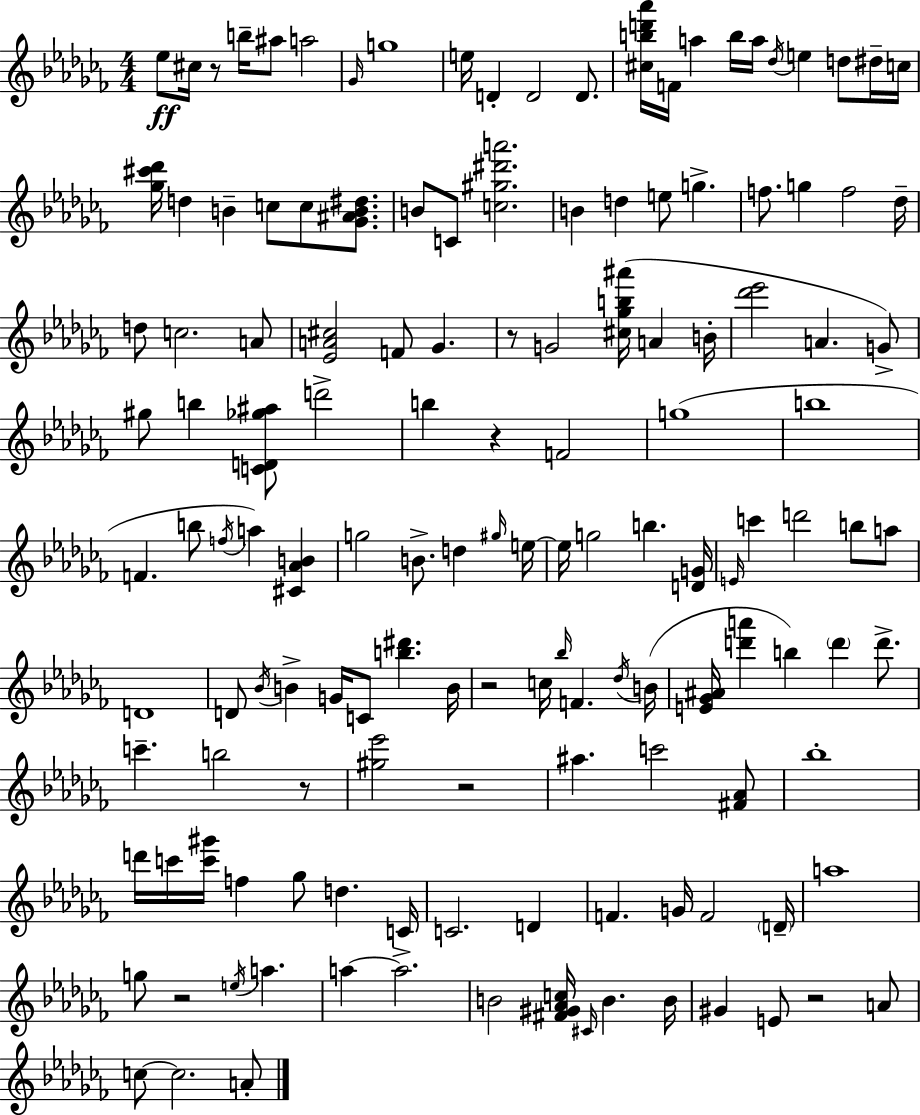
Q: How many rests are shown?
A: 8